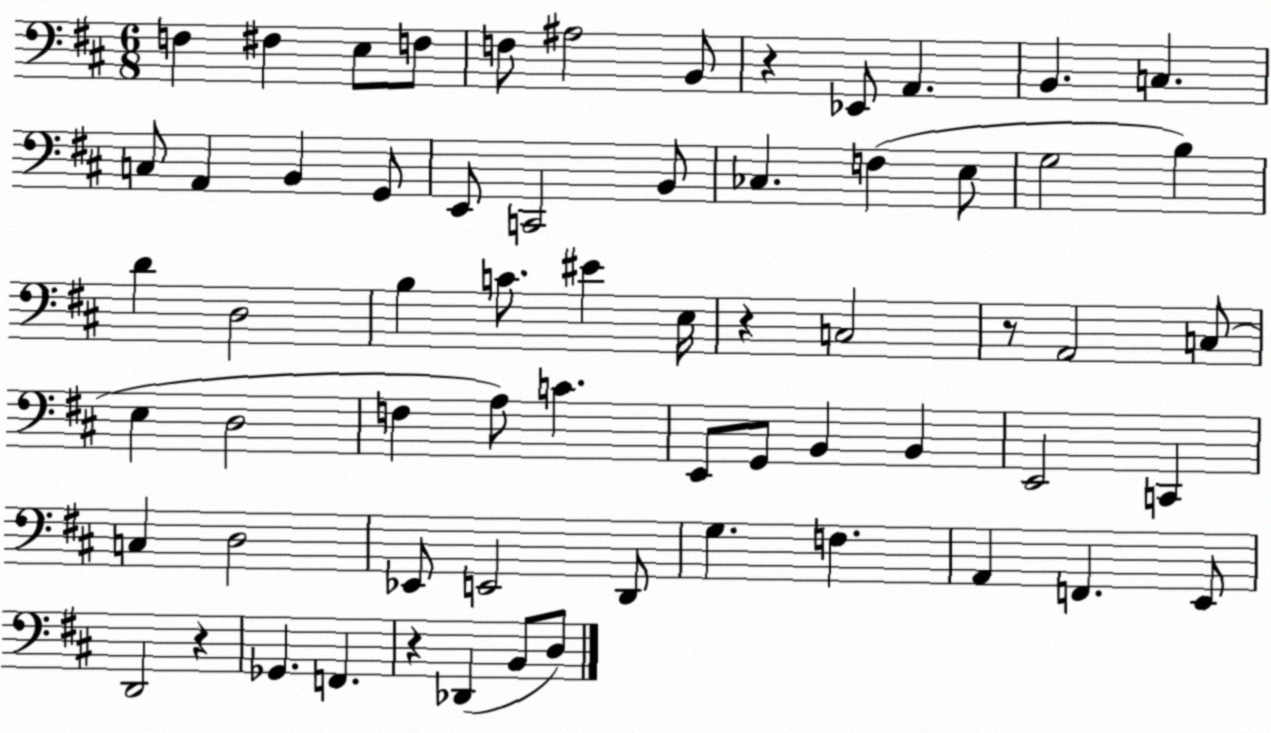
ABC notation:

X:1
T:
M:6/8
L:1/8
K:D clef=bass
=F,2 ^F,2 E, =F, | =F, ^A,4 B,, | z2 _E,, A,,3 | B,,3 =C,3 |
=C, A,,2 B,,2 G,, | E,, =C,,4 B,, | _C,3 (=F,2 E, | G,4 B,2) |
D2 D,4 | B,2 =C3/2 ^E2 =E,/2 | z2 =C,4 | z A,,4 (=C, |
E,2 D,4 | =F,2 A,) =C3 | E,, G,, B,,2 B,,2 | E,,4 =C,,2 |
=C,2 D,4 | _E,, =E,,4 D,, | G,3 =F,3 | A,,2 =F,,3 E,, |
D,,4 z2 | _G,,3 =F,,3 | z2 (_D,,2 B,, =D,) |]